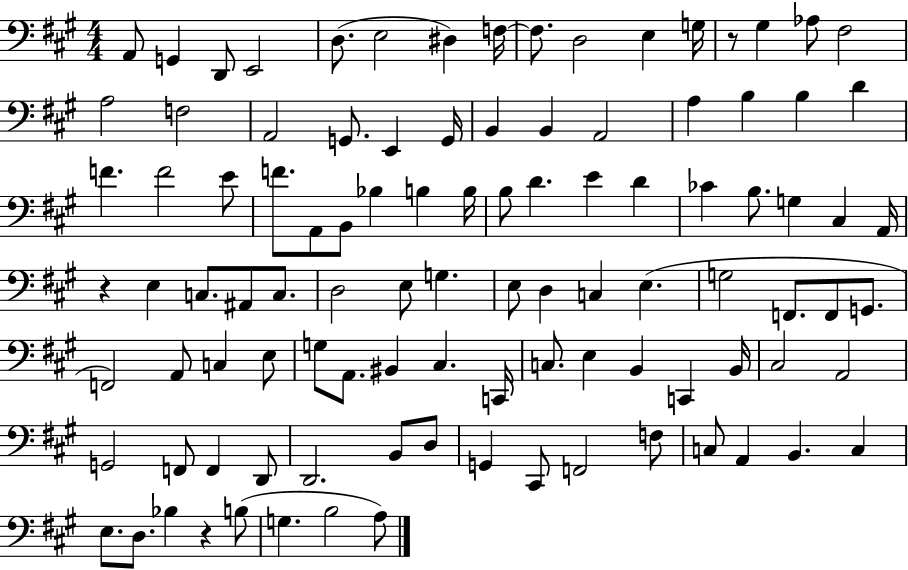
{
  \clef bass
  \numericTimeSignature
  \time 4/4
  \key a \major
  a,8 g,4 d,8 e,2 | d8.( e2 dis4) f16~ | f8. d2 e4 g16 | r8 gis4 aes8 fis2 | \break a2 f2 | a,2 g,8. e,4 g,16 | b,4 b,4 a,2 | a4 b4 b4 d'4 | \break f'4. f'2 e'8 | f'8. a,8 b,8 bes4 b4 b16 | b8 d'4. e'4 d'4 | ces'4 b8. g4 cis4 a,16 | \break r4 e4 c8. ais,8 c8. | d2 e8 g4. | e8 d4 c4 e4.( | g2 f,8. f,8 g,8. | \break f,2) a,8 c4 e8 | g8 a,8. bis,4 cis4. c,16 | c8. e4 b,4 c,4 b,16 | cis2 a,2 | \break g,2 f,8 f,4 d,8 | d,2. b,8 d8 | g,4 cis,8 f,2 f8 | c8 a,4 b,4. c4 | \break e8. d8. bes4 r4 b8( | g4. b2 a8) | \bar "|."
}